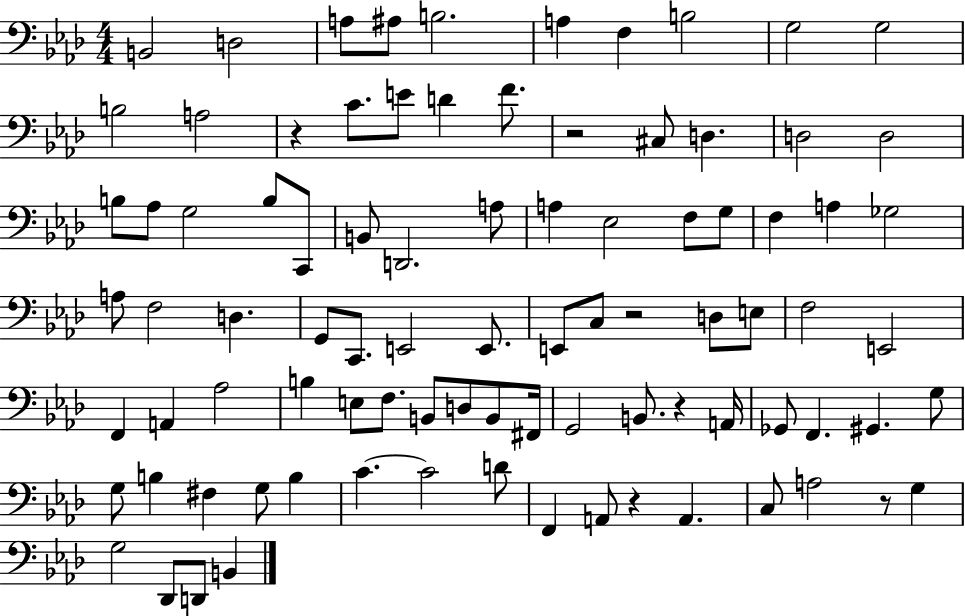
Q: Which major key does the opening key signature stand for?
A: Ab major